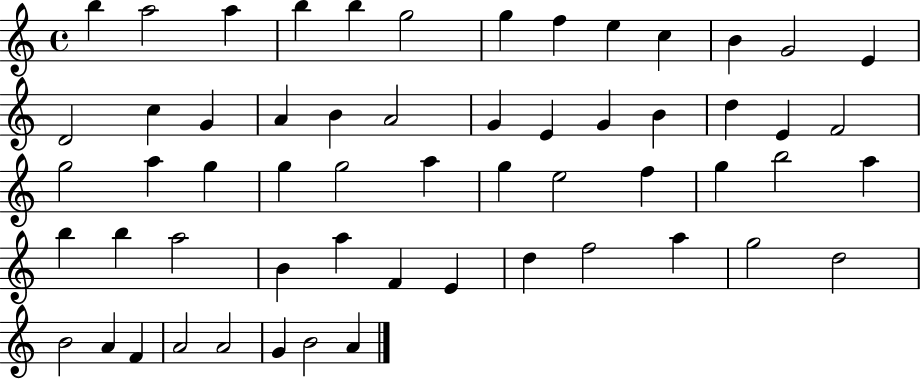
B5/q A5/h A5/q B5/q B5/q G5/h G5/q F5/q E5/q C5/q B4/q G4/h E4/q D4/h C5/q G4/q A4/q B4/q A4/h G4/q E4/q G4/q B4/q D5/q E4/q F4/h G5/h A5/q G5/q G5/q G5/h A5/q G5/q E5/h F5/q G5/q B5/h A5/q B5/q B5/q A5/h B4/q A5/q F4/q E4/q D5/q F5/h A5/q G5/h D5/h B4/h A4/q F4/q A4/h A4/h G4/q B4/h A4/q